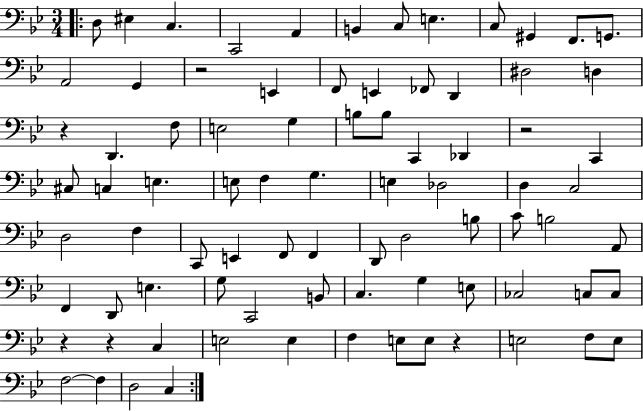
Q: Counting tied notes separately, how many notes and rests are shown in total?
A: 83